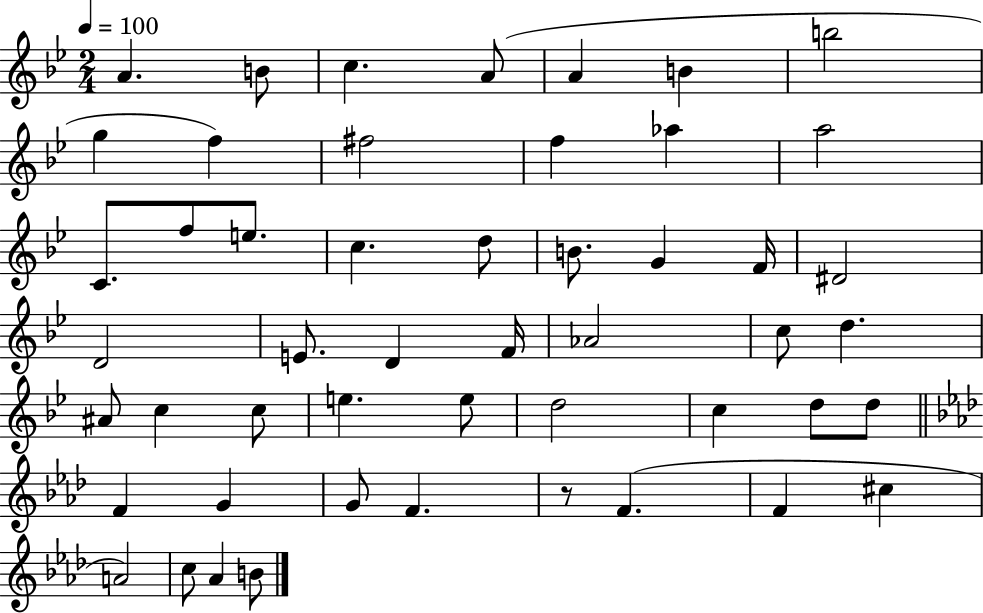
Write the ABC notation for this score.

X:1
T:
M:2/4
L:1/8
Q:1/4=100
K:Bb
A3 =B | c3 (A | A2 =B2 | =b4 |
g2 f2) | ^f4 | f2 _a2 | a4 |
C3/2 f =e3/2 | c3 d | =B3/2 G2 F/2 | ^D4 |
D4 | =E3/2 D2 F/2 | _A4 | c d3 |
^A c2 c | =e3 =e | d4 | c2 d d ||
K:Ab
F2 G2 | G F3 | z (F3 | F2 ^c2 |
=A4) | c A2 =B |]